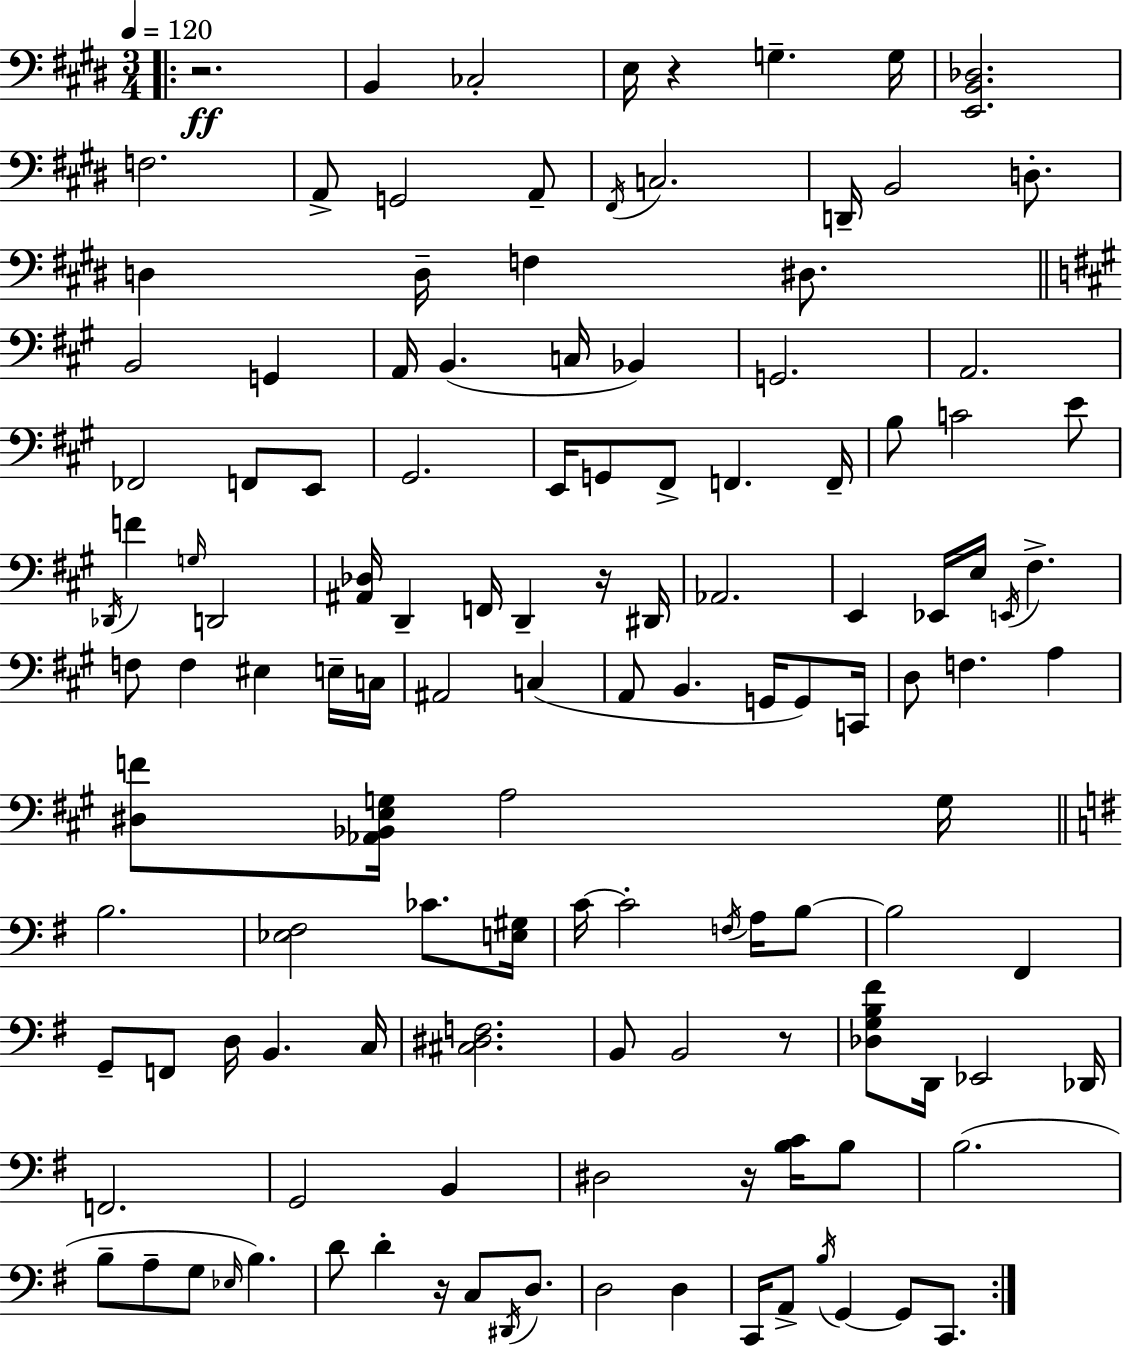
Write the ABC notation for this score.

X:1
T:
M:3/4
L:1/8
Q:1/4=120
K:E clef=bass
|: !ff!z6 | B,,2 ._C,4 | E,/2 z2 !tenuto!=G,3 =G,/2 | [E,,B,,_D,]6 |
=F,6 | !accent!A,, =G,,4 !tenuto!A,, | {/F,,/2} =C,6 | !tenuto!=D,,/2 B,,4 .=D,3/2 |
=D,2 !tenuto!=D,/2 =F,2 ^D,3/2 ||
K:A clef=bass
B,,4 =G,,2 | A,,/2 (B,,3 =C,/2 _B,,2) | =G,,6 | A,,6 |
_F,,4 =F,, E,, | G,,6 | E,,/2 =G,, !accent!F,, =F,,3 !tenuto!=F,,/2 | B, =C4 E |
{/_D,,/2} =F2 {=G,/2} =D,,4 | [^A,,_D,]/2 !tenuto!=D,,2 =F,,/2 !tenuto!=D,,2 z/2 ^D,,/2 | _A,,6 | E,,2 _E,,/2 =E,/2 {/=E,,/2} !accent!F,3 |
=F, =F,2 ^E,2 !tenuto!=E,/2 =C,/2 | ^A,,4 (=C,2 | A,, B,,3 =G,,/2 =G,,) =C,,/2 | D, =F,3 A,2 |
[^D,=F] [_A,,_B,,E,=G,]/2 =A,4 =G,/2 ||
K:Em clef=bass
B,6 | [_E,F,]4 _C3/2 [=E,^G,]/2 | C/2- .C4 {/=F,/2} A,/2 B,- | B,4 F,,2 |
!tenuto!G,, =F,, D,/2 B,,3 C,/2 | [^C,^D,=F,]6 | B,, B,,4 z | [_D,G,B,F] =D,,/2 _E,,4 _D,,/2 |
=F,,6 | G,,4 B,,2 | ^D,4 z/2 [B,C]/2 B, | (B,6 |
!tenuto!B, !tenuto!A, G, {_E,/2} B,3) | D .D2 z/2 C, {/^D,,/2} =D,3/2 | D,4 D,2 | C,,/2 !accent!A,, {/B,/2} G,,2- G,, C,,3/2 :|